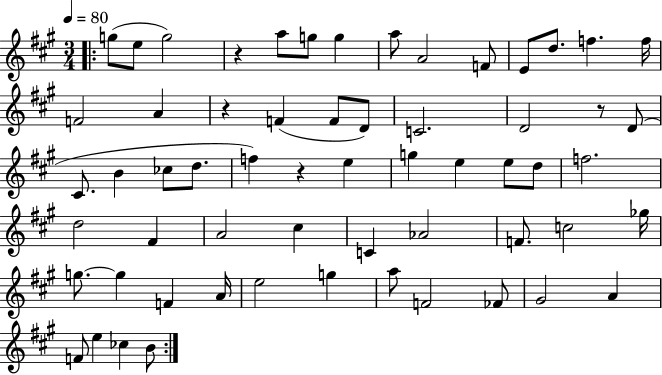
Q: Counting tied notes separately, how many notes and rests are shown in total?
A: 60